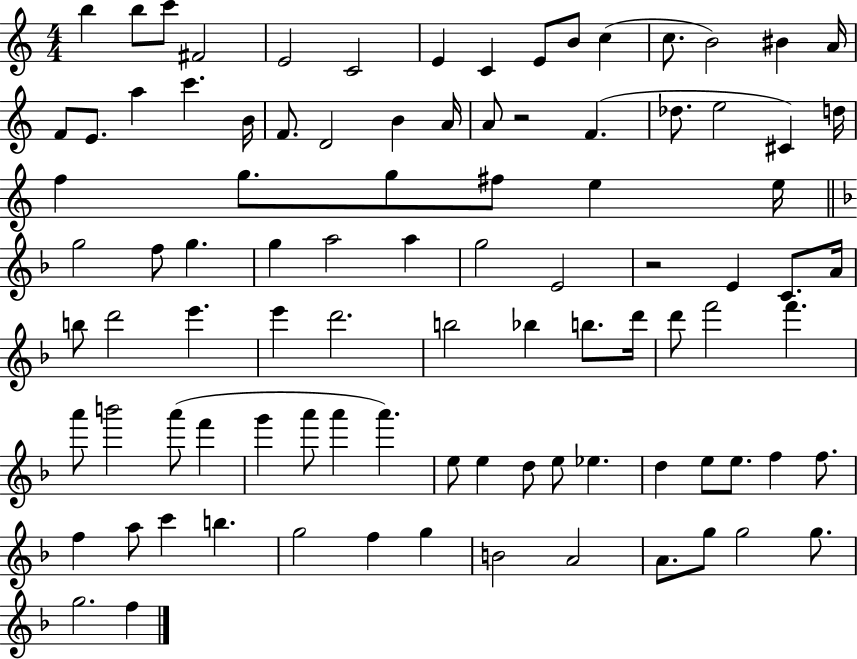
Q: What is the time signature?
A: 4/4